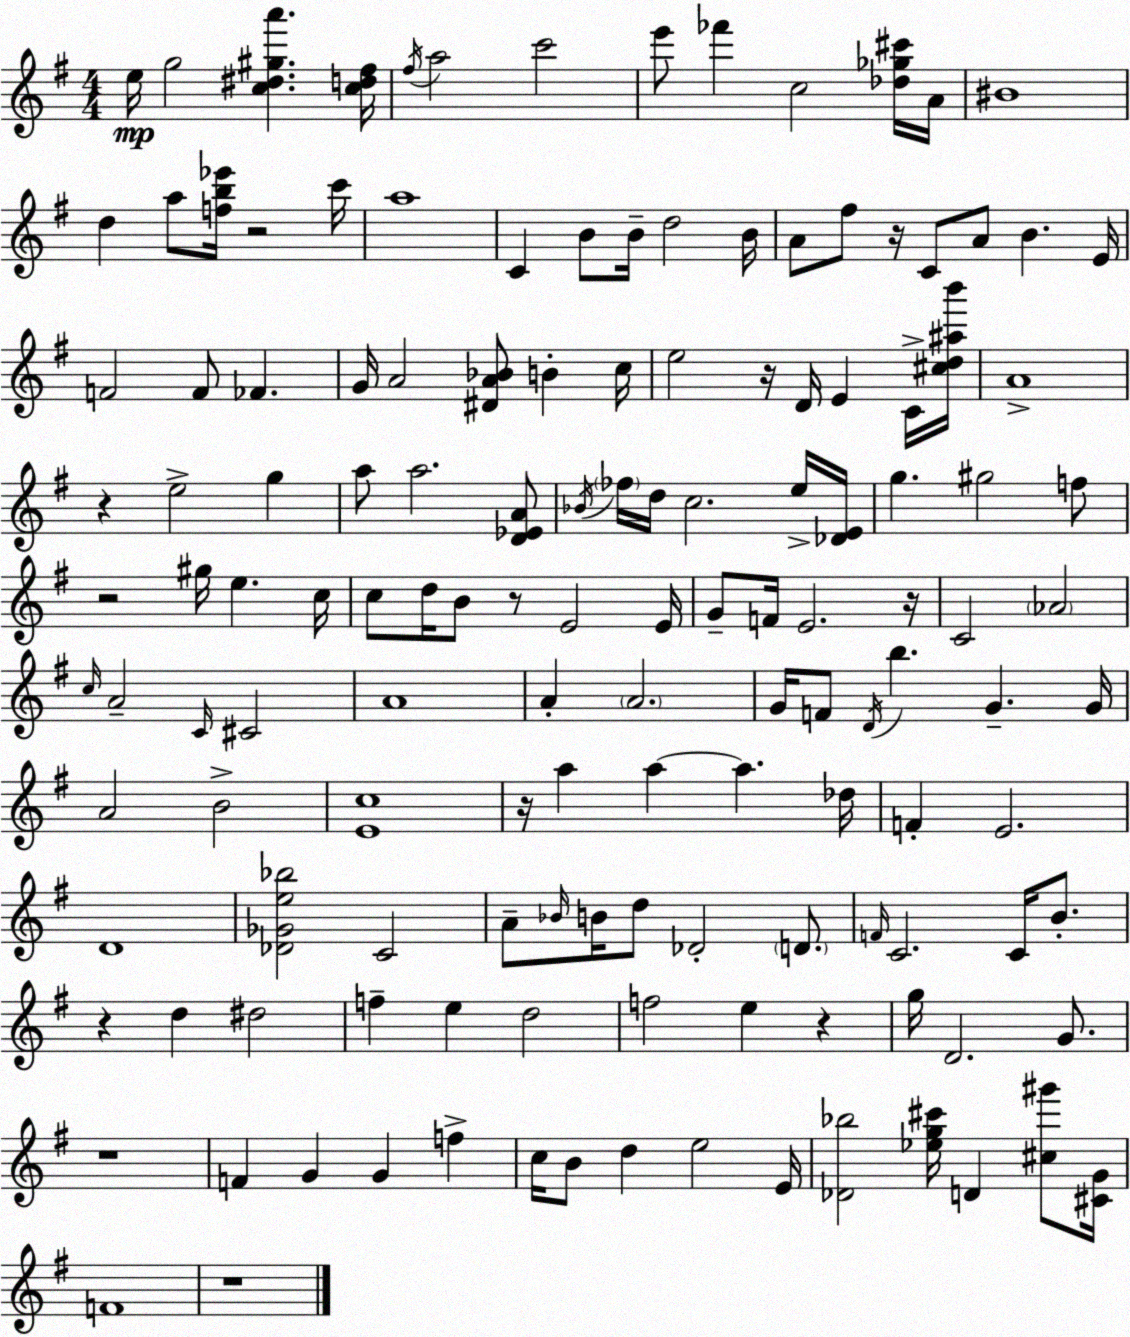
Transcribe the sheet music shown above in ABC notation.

X:1
T:
M:4/4
L:1/8
K:G
!mp!e/2 g4 [c^d^ga']3 [c=df]/2 | {/f/2} a4 c'4 | e' _f'2 c4 [_d_g^c']/2 A/2 | ^B8 |
d2 a [=fb_e']/2 z4 c'/2 | a8 | C2 B !tenuto!B/2 d4 B/2 | A f z/2 C A B3 E/2 |
=F4 =F _F3 | G/2 A4 [^DA_B] .=B2 c/2 | e4 z/2 D/2 E2 !accent!C/2 [^cd^ab']/2 | !accent!A8 |
z2 !accent!e4 g2 | a a6 [D_EA] | {/_B/2} _f/2 d/2 c6 !accent!e/2 [_DE]/2 | g3 ^g4 =f |
z4 ^g/2 e3 c/2 | c d/2 B z E4 E/2 | !tenuto!G =F/2 E6 z/2 | C4 _A4 |
{c/2} !tenuto!A4 {C/2} ^C4 | A8 | .A2 A6 | G/2 =F {/D/2} b3 !tenuto!G3 G/2 |
A4 !accent!B4 | [Ec]8 | z/2 a2 a2- a3 _d/2 | .=F2 E6 |
D8 | [_D_Ge_b]4 C4 | !tenuto!A {_B/2} =B/2 d ._D4 =D3/2 | {=F/2} C6 C/2 .B3/2 |
z2 d2 ^d4 | !tenuto!=f2 e2 d4 | =f4 e2 z2 | g/2 D6 G3/2 |
z8 | =F2 G2 G2 !accent!=f2 | c/2 B d2 e4 E/2 | [_D_b]4 [_eg^c']/2 =D2 [^c^g'] [^C=G]/2 |
=F8 | z8 |]